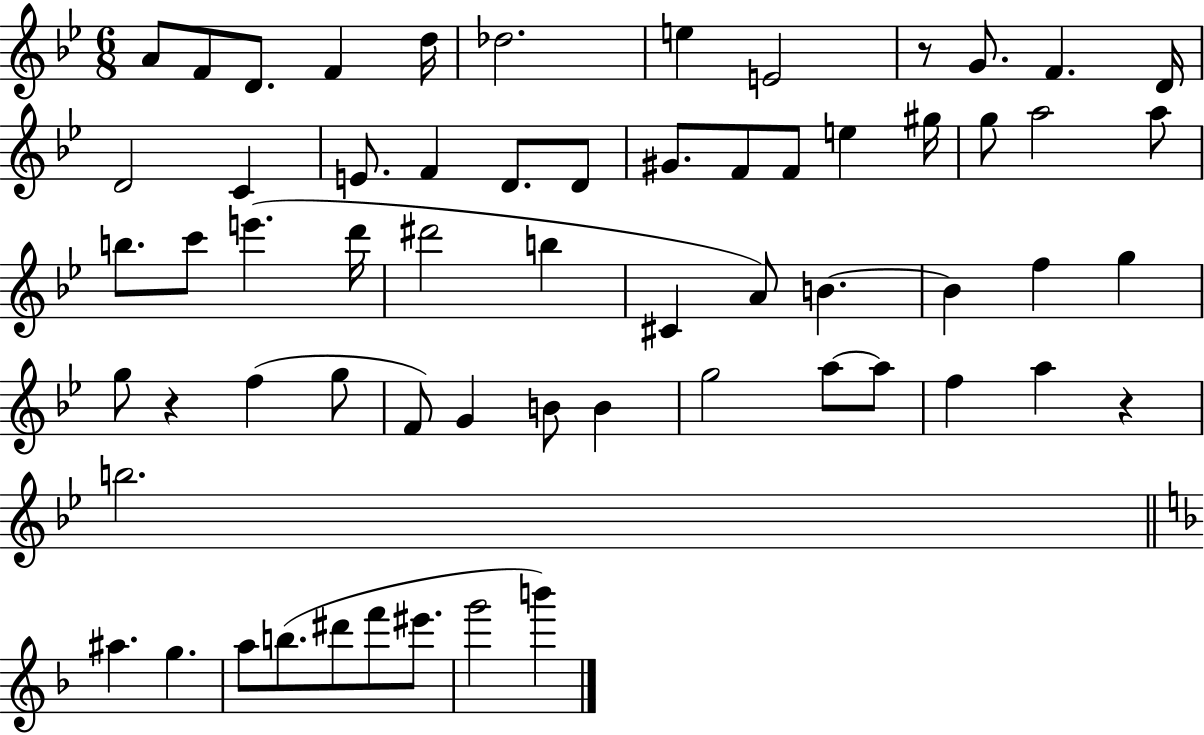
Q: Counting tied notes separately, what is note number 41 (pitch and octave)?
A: F4